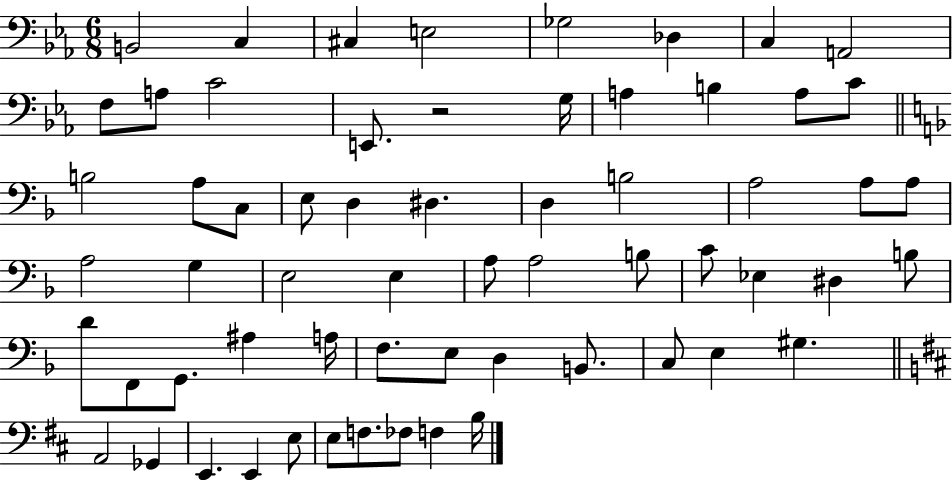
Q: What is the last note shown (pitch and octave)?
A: B3